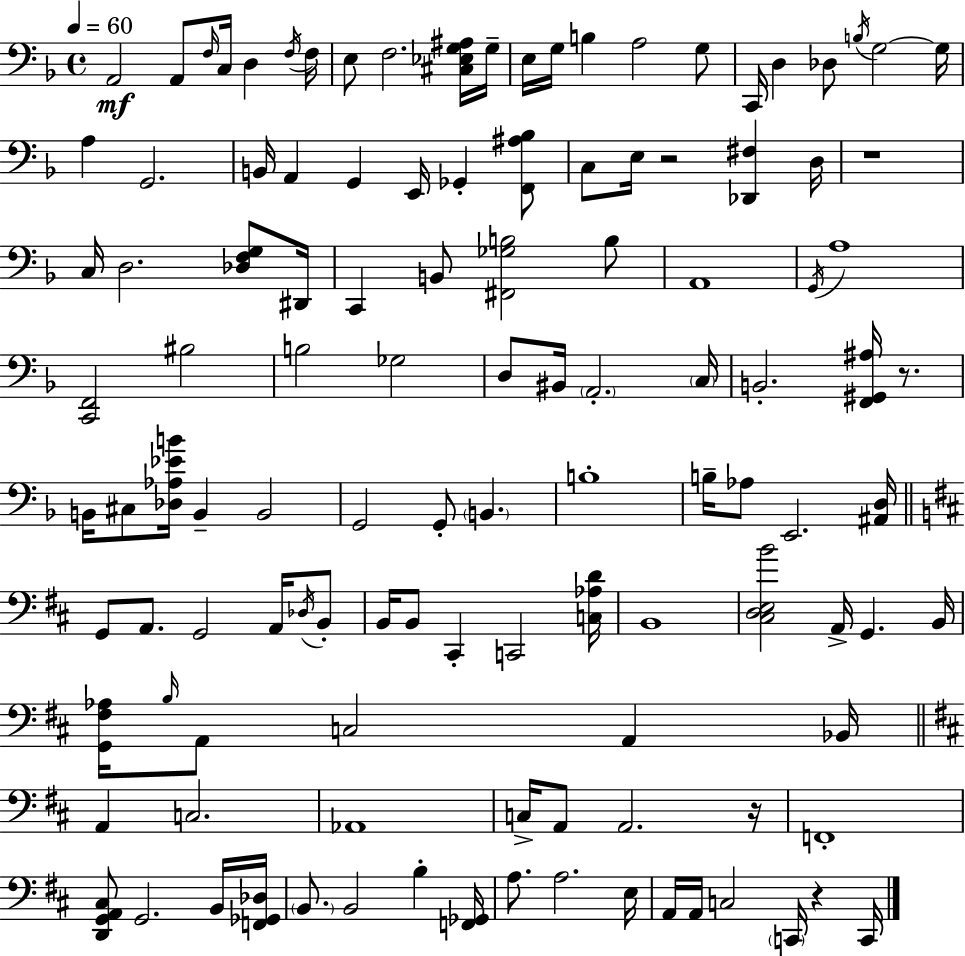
A2/h A2/e {F3/s} C3/s D3/q {F3/s} F3/s E3/e F3/h. [C#3,Eb3,G3,A#3]/s G3/s E3/s G3/s B3/q A3/h G3/e C2/s D3/q Db3/e {B3/s} G3/h G3/s A3/q G2/h. B2/s A2/q G2/q E2/s Gb2/q [F2,A#3,Bb3]/e C3/e E3/s R/h [Db2,F#3]/q D3/s R/w C3/s D3/h. [Db3,F3,G3]/e D#2/s C2/q B2/e [F#2,Gb3,B3]/h B3/e A2/w {G2/s} A3/w [C2,F2]/h B#3/h B3/h Gb3/h D3/e B#2/s A2/h. C3/s B2/h. [F2,G#2,A#3]/s R/e. B2/s C#3/e [Db3,Ab3,Eb4,B4]/s B2/q B2/h G2/h G2/e B2/q. B3/w B3/s Ab3/e E2/h. [A#2,D3]/s G2/e A2/e. G2/h A2/s {Db3/s} B2/e B2/s B2/e C#2/q C2/h [C3,Ab3,D4]/s B2/w [C#3,D3,E3,B4]/h A2/s G2/q. B2/s [G2,F#3,Ab3]/s {B3/s} A2/e C3/h A2/q Bb2/s A2/q C3/h. Ab2/w C3/s A2/e A2/h. R/s F2/w [D2,G2,A2,C#3]/e G2/h. B2/s [F2,Gb2,Db3]/s B2/e. B2/h B3/q [F2,Gb2]/s A3/e. A3/h. E3/s A2/s A2/s C3/h C2/s R/q C2/s